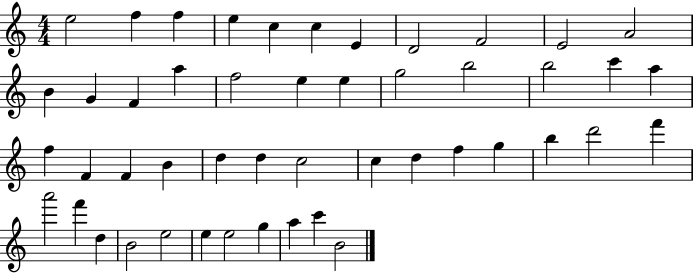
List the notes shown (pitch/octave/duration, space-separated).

E5/h F5/q F5/q E5/q C5/q C5/q E4/q D4/h F4/h E4/h A4/h B4/q G4/q F4/q A5/q F5/h E5/q E5/q G5/h B5/h B5/h C6/q A5/q F5/q F4/q F4/q B4/q D5/q D5/q C5/h C5/q D5/q F5/q G5/q B5/q D6/h F6/q A6/h F6/q D5/q B4/h E5/h E5/q E5/h G5/q A5/q C6/q B4/h